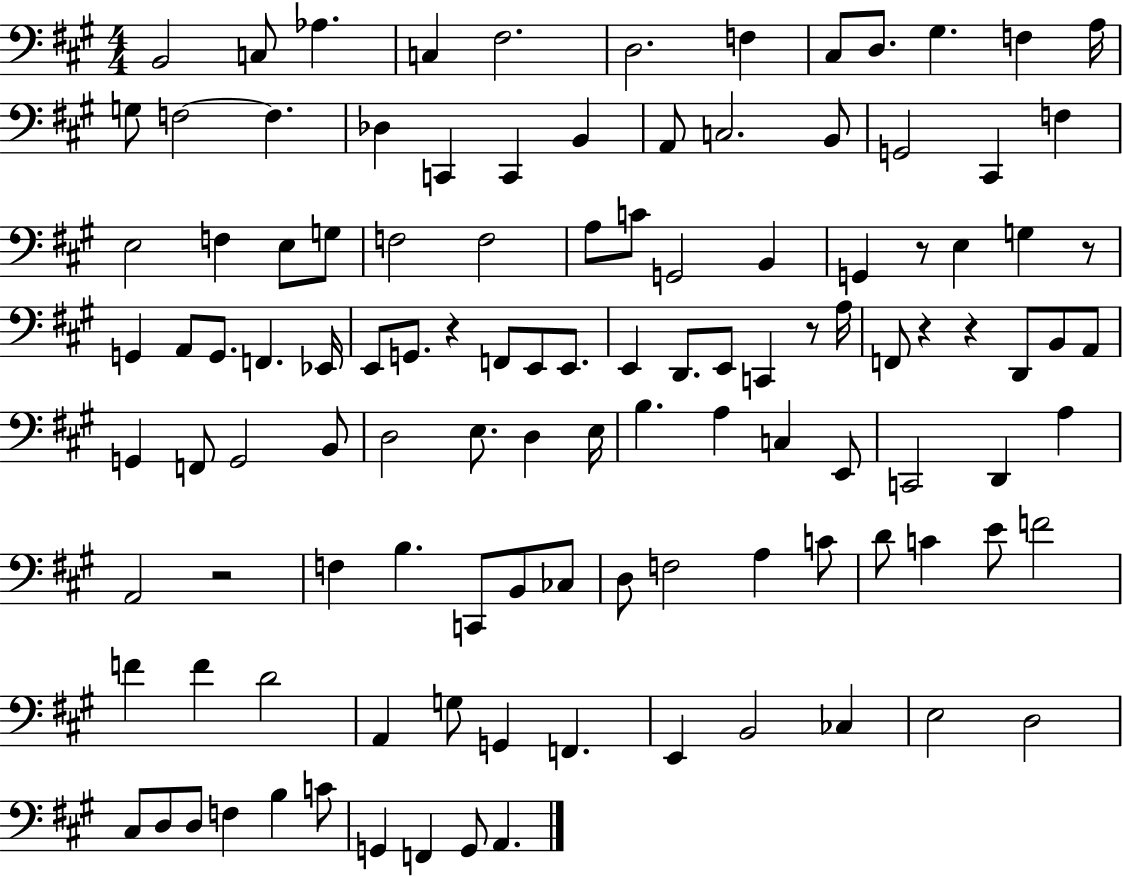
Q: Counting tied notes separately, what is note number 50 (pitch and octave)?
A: D2